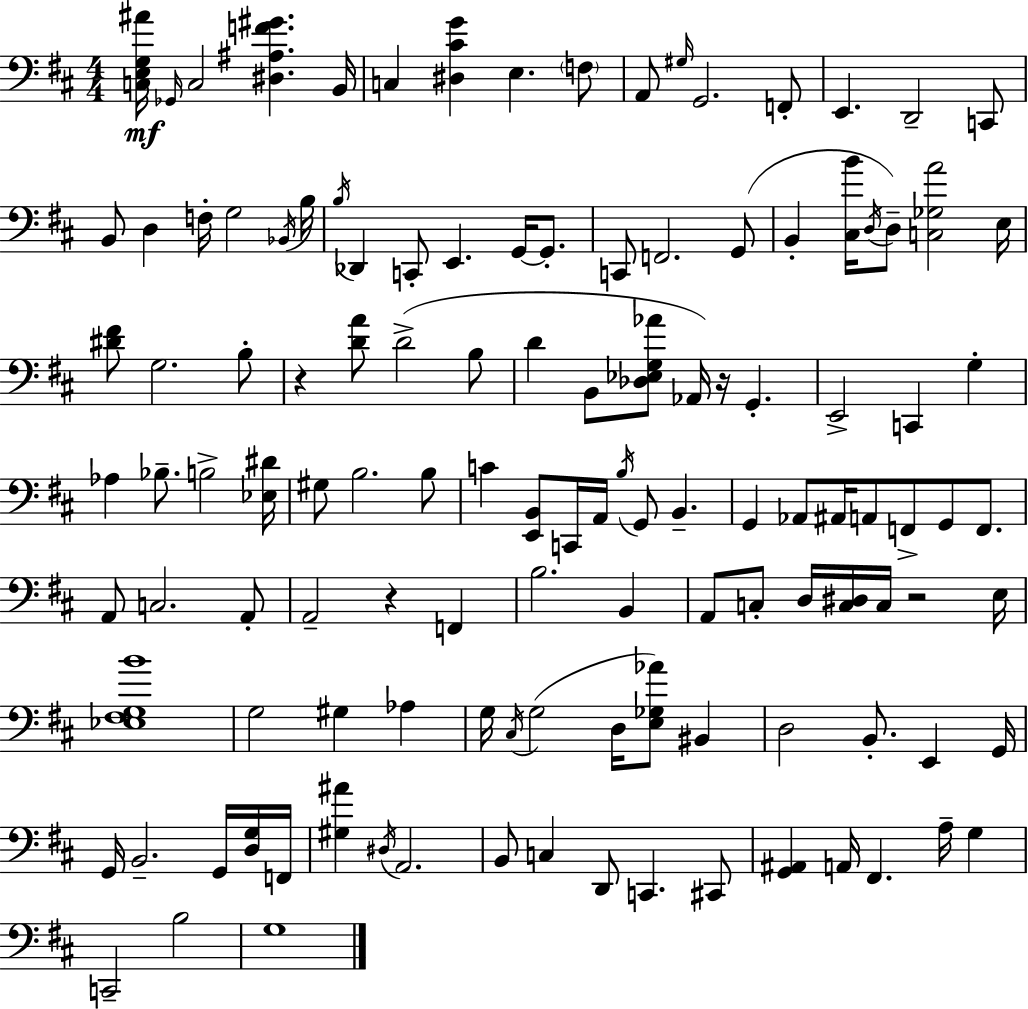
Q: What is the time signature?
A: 4/4